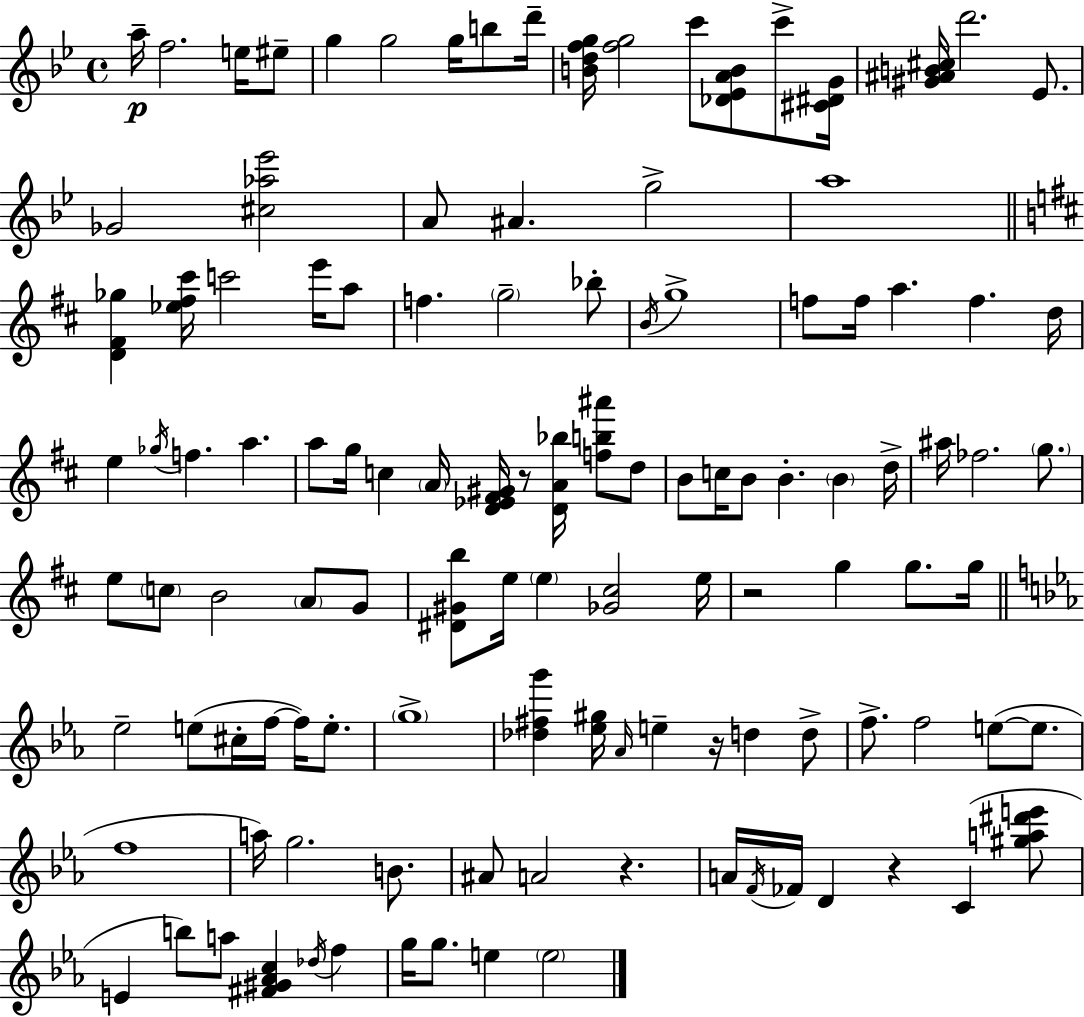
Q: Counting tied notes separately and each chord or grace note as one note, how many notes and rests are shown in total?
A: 117